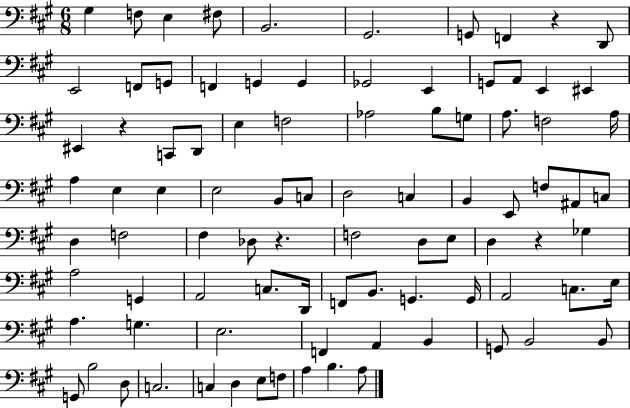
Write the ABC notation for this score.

X:1
T:
M:6/8
L:1/8
K:A clef=bass
G,2 =F, E,2 ^F, | B,,6 | G,,6 | =G,, =F,,2 z2 D,, |
E,,4 =F,, =G,, | =F,,2 =G,,2 =G,,2 | _G,,4 E,,2 | =G,, A,, E,,2 ^E,,2 |
^E,,2 z2 =C,, D,, | E,2 =F,4 | _A,4 B, =G, | A,3/2 =F,4 A,/2 |
A,2 E,2 E,2 | E,4 B,, =C, | D,4 =C,2 | B,,2 E,, =F, ^A,, =C, |
D,2 =F,4 | F,2 _D, z3 | =F,4 D, E, | D,2 z2 _G,2 |
A,4 =G,,2 | A,,4 =C,3/2 D,,/2 | =F,, B,,3/2 =G,,3 =G,,/2 | A,,4 =C,3/2 E,/2 |
A,3 =G,3 | E,6 | =F,,2 A,,2 B,,2 | =G,, B,,4 B,, |
=G,, B,4 D, | =C,6 | =C,2 D,2 E, =F, | A,2 B,3 A, |]